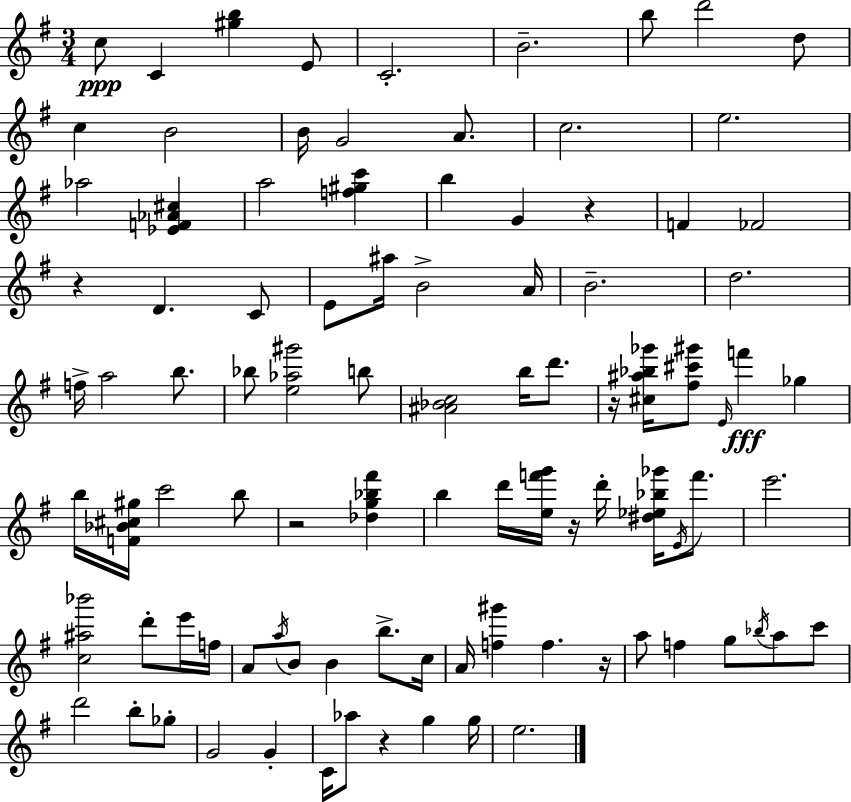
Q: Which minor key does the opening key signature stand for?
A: E minor